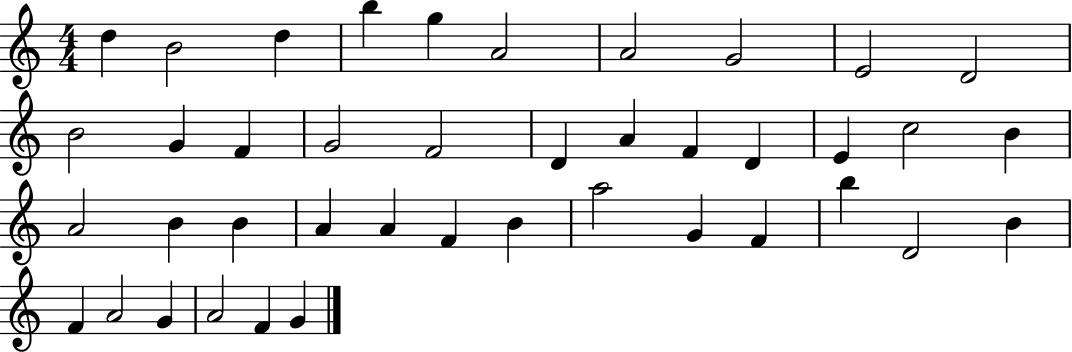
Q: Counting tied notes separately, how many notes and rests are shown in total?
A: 41